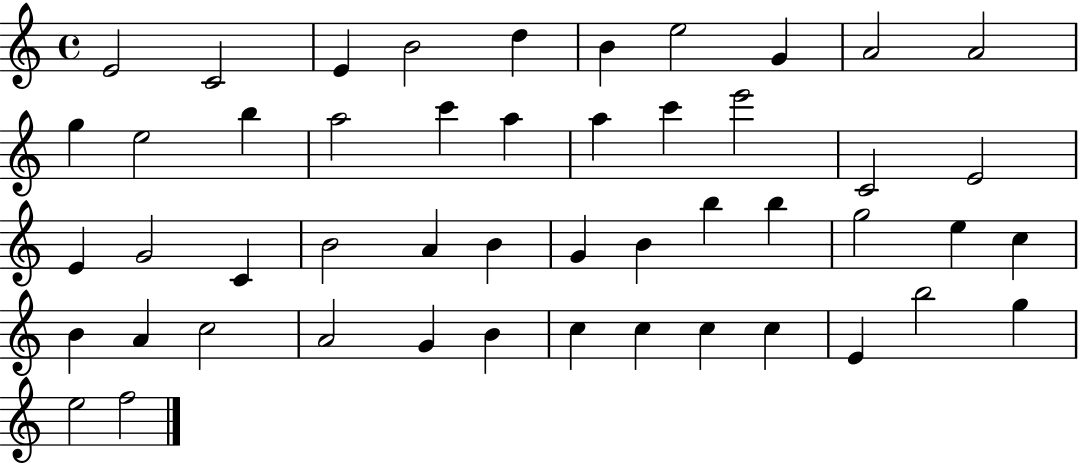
{
  \clef treble
  \time 4/4
  \defaultTimeSignature
  \key c \major
  e'2 c'2 | e'4 b'2 d''4 | b'4 e''2 g'4 | a'2 a'2 | \break g''4 e''2 b''4 | a''2 c'''4 a''4 | a''4 c'''4 e'''2 | c'2 e'2 | \break e'4 g'2 c'4 | b'2 a'4 b'4 | g'4 b'4 b''4 b''4 | g''2 e''4 c''4 | \break b'4 a'4 c''2 | a'2 g'4 b'4 | c''4 c''4 c''4 c''4 | e'4 b''2 g''4 | \break e''2 f''2 | \bar "|."
}